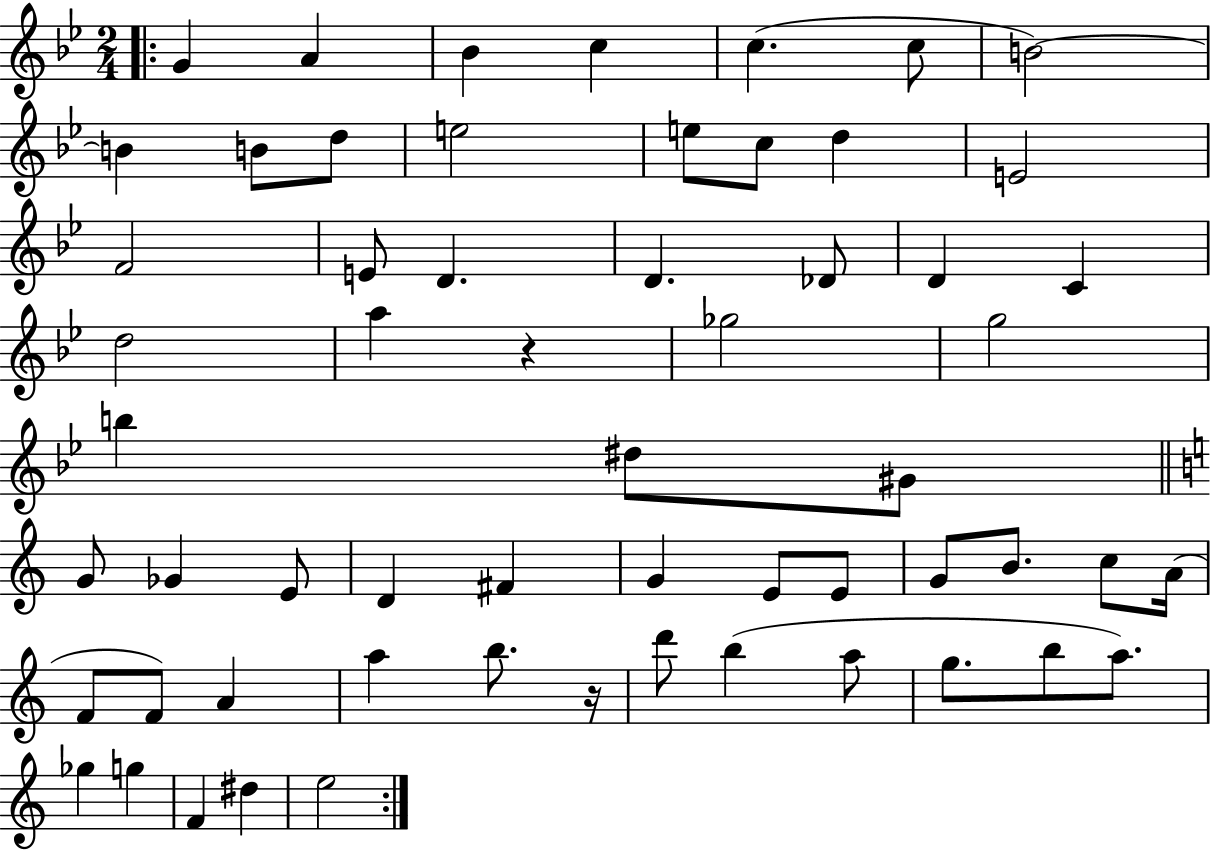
{
  \clef treble
  \numericTimeSignature
  \time 2/4
  \key bes \major
  \repeat volta 2 { \bar ".|:" g'4 a'4 | bes'4 c''4 | c''4.( c''8 | b'2~) | \break b'4 b'8 d''8 | e''2 | e''8 c''8 d''4 | e'2 | \break f'2 | e'8 d'4. | d'4. des'8 | d'4 c'4 | \break d''2 | a''4 r4 | ges''2 | g''2 | \break b''4 dis''8 gis'8 | \bar "||" \break \key c \major g'8 ges'4 e'8 | d'4 fis'4 | g'4 e'8 e'8 | g'8 b'8. c''8 a'16( | \break f'8 f'8) a'4 | a''4 b''8. r16 | d'''8 b''4( a''8 | g''8. b''8 a''8.) | \break ges''4 g''4 | f'4 dis''4 | e''2 | }
}